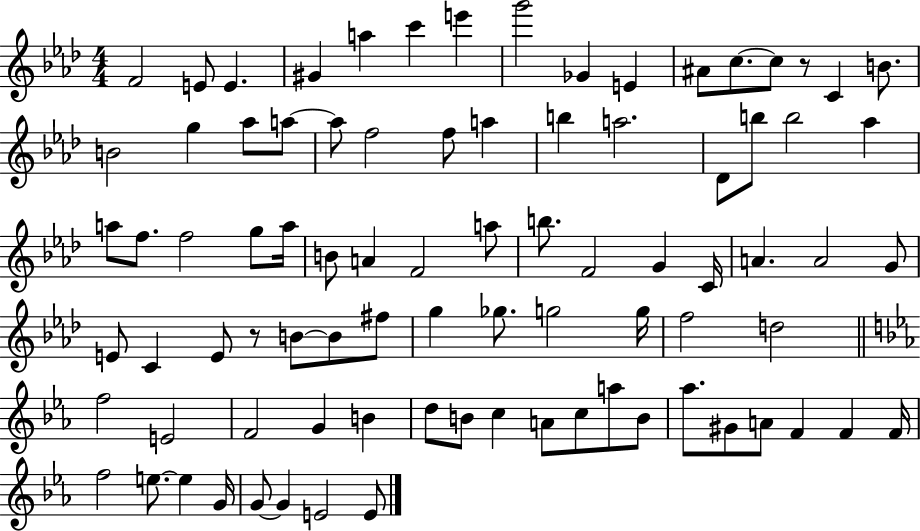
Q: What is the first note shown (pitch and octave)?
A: F4